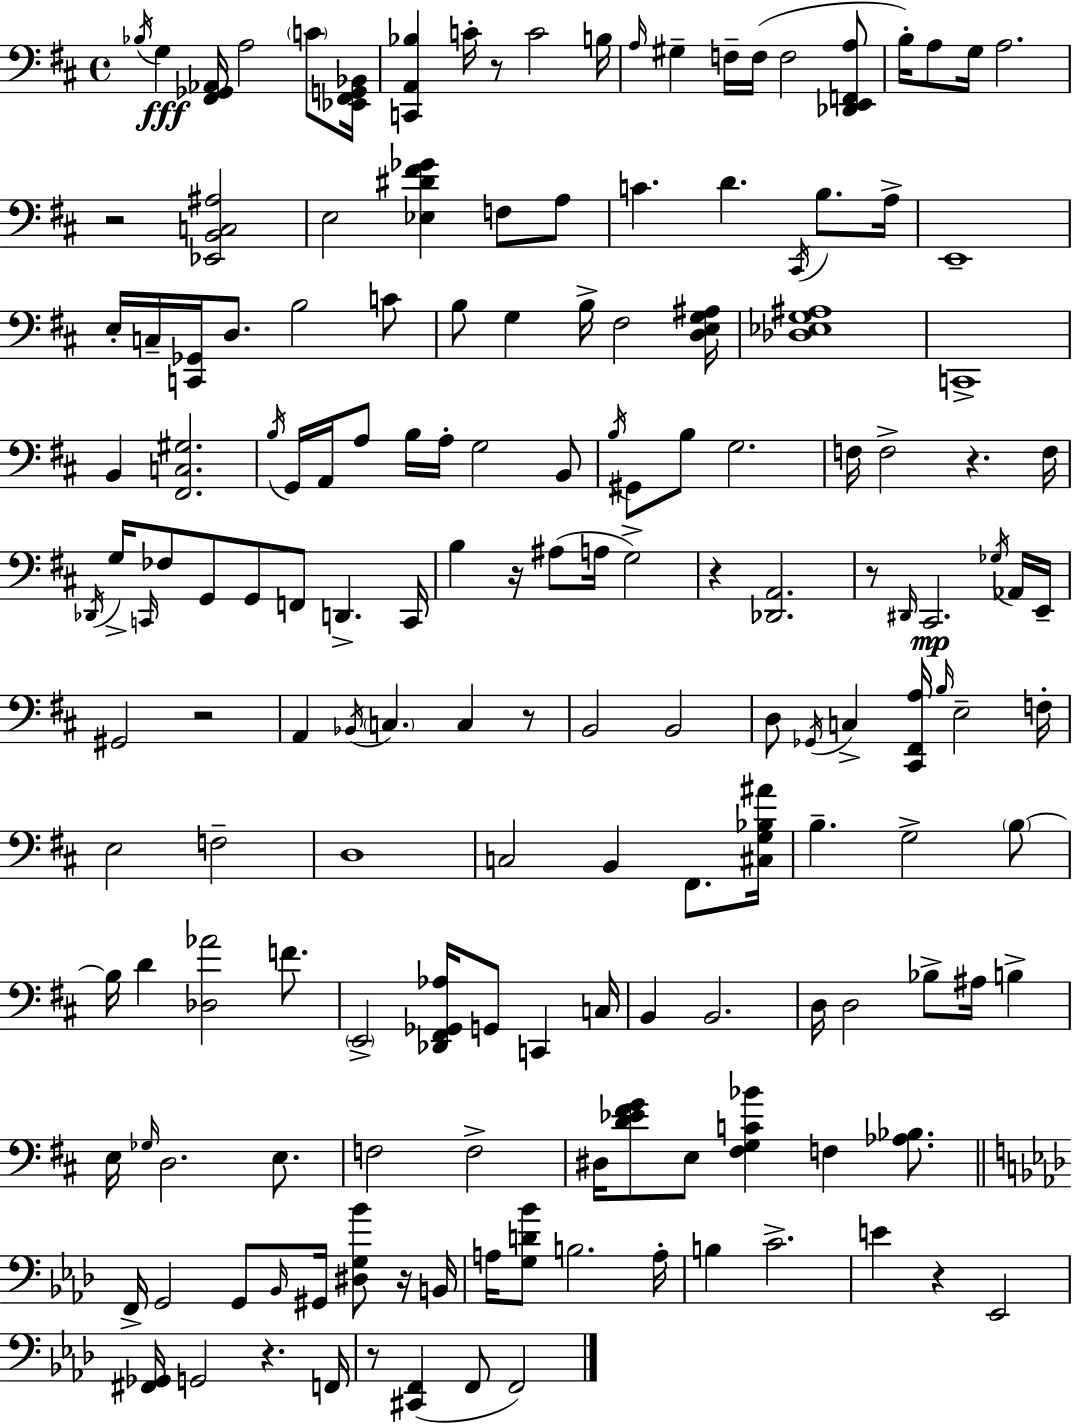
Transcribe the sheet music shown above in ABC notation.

X:1
T:
M:C
L:1/8
K:D clef=bass
{/_B,/2} !fff!G,2 [F,,_G,,_A,,]/2 =A,4 =C [_E,,F,,=G,,_B,,]/2 | [=C,,A,,_B,]2 .=C/2 z =C4 =B,/2 | {A,/2} !tenuto!^G,2 !tenuto!=F,/2 (=F,/2 =F,4 [_D,,E,,=F,,A,] | .B,/2) A, G,/2 A,6 |
z4 [_E,,B,,=C,^A,]4 | E,4 [_E,^DF_G]2 =F, A, | =C3 D3 {/^C,,/2} B,3/2 !accent!A,/2 | !tenuto!E,,8 |
.E,/2 !tenuto!=C,/2 [=C,,_G,,]/2 D,3/2 B,4 =C | B, G,2 !accent!B,/2 F,4 [D,E,G,^A,]/2 | [_D,_E,G,^A,]8 | !accent!=C,,8 |
B,,2 [F,,=C,^G,]6 | {/B,/2} G,,/2 A,,/2 A, B,/2 .A,/2 G,4 B,, | {/B,/2} ^G,, B, =G,6 | =F,/2 !accent!=F,4 z3 =F,/2 |
{/_D,,/2} !accent!G,/2 {=C,,/2} _F, G,, G,, =F,, !accent!=D,,3 =C,,/2 | B,2 z/2 (^A, =A,/2 !accent!G,4) | z2 [_D,,A,,]6 | z {^D,,/2} !mp!C,,6 {/_G,/2} _A,,/2 !tenuto!E,,/2 |
^G,,4 z4 | A,,2 {/_B,,/2} =C,3 =C,2 z | B,,4 B,,4 | D, {/_G,,/2} !accent!=C,2 [^C,,F,,A,]/2 {B,/2} !tenuto!E,4 .=F,/2 |
E,4 !tenuto!=F,4 | D,8 | =C,4 B,,2 F,,3/2 [^C,G,_B,^A]/2 | !tenuto!B,3 !accent!G,4 B,- |
B,/2 D2 [_D,_A]4 =F3/2 | !accent!E,,4 [_D,,F,,_G,,_A,]/2 =G,, =C,,2 =C,/2 | B,,2 B,,6 | D,/2 D,4 !accent!_B, ^A,/2 !accent!=B,2 |
E,/2 {_G,/2} D,6 E,3/2 | =F,4 !accent!=F,4 | ^D,/2 [=D_EFG] =E, [F,G,=C_B]2 =F,2 [_A,_B,]3/2 ||
K:Fm clef=bass
!accent!F,,/2 G,,4 G,, {B,,/2} ^G,,/2 [^D,=G,B] z/2 =B,,/2 | =A,/2 [G,=DB] =B,6 .=A,/2 | =B,2 !accent!C6 | =E2 z2 _E,,4 |
[^F,,_G,,]/2 =G,,4 z3 =F,,/2 | z ([^C,,F,,]2 F,, F,,4) |]